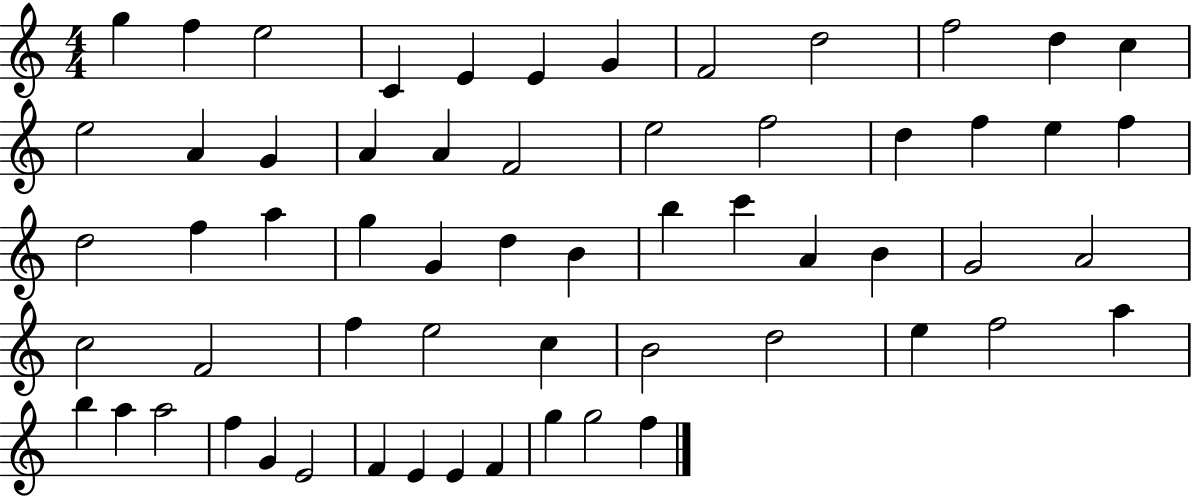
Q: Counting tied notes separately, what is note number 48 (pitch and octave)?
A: B5